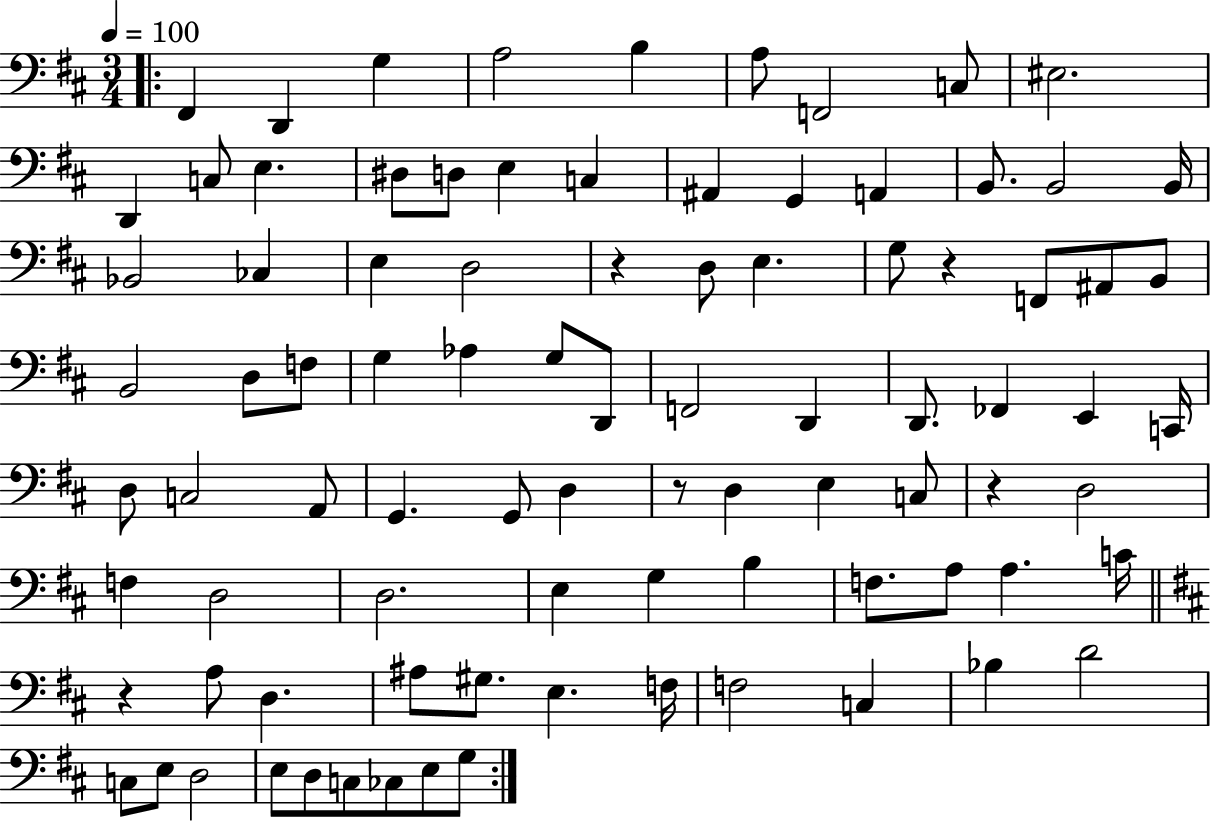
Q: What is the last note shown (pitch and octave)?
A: G3